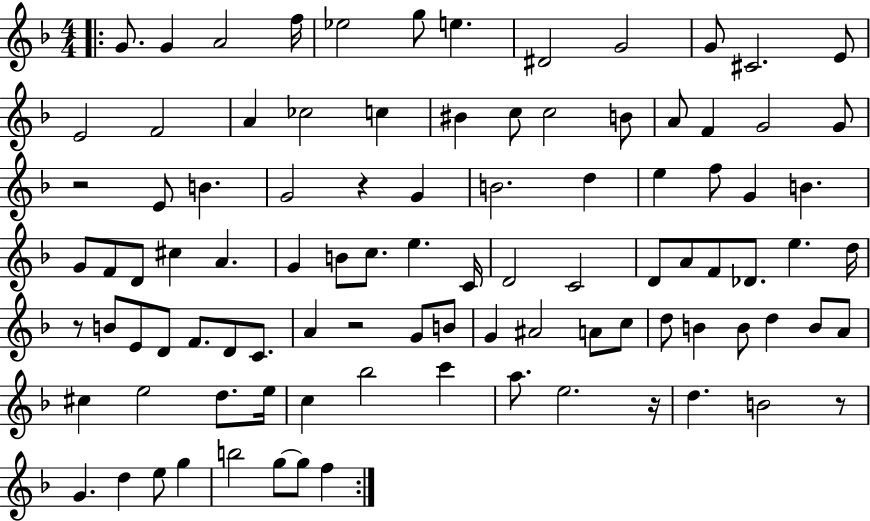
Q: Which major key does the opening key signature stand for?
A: F major